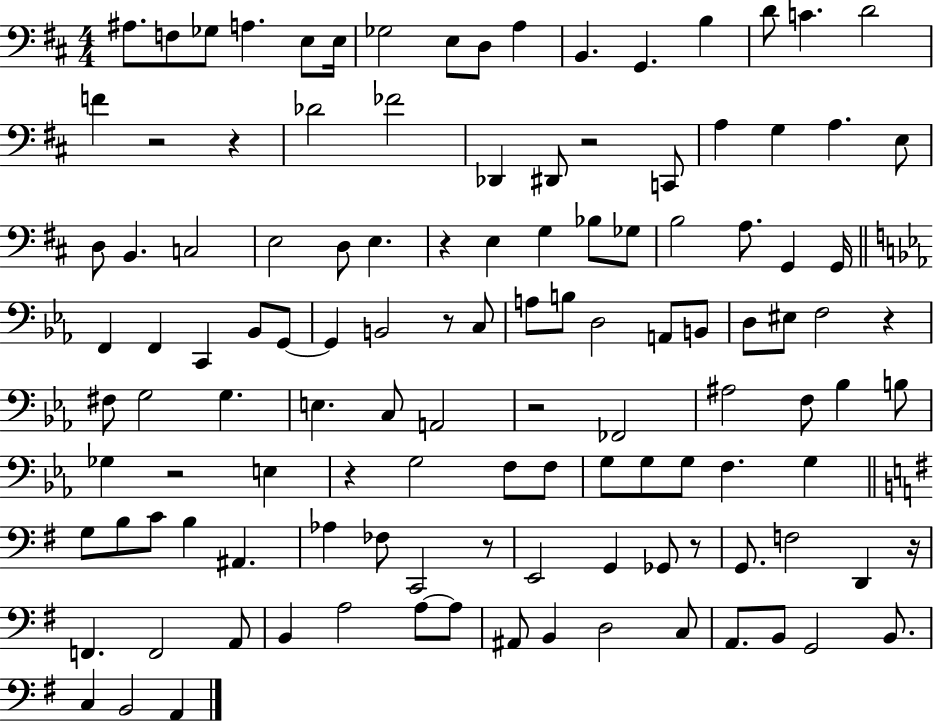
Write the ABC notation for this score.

X:1
T:
M:4/4
L:1/8
K:D clef=bass
^A,3/2 =F, _G, =A,3 E, E,/2 | _G,4 E, D, A,2 | B,,3 G,,3 B,2 | D =C3 D4 |
=F2 z4 z2 | _D4 _F4 | _D,,2 ^D,, z4 =C,, | A,2 G,2 A,3 E, |
D, B,,3 =C,4 | E,4 D, E,3 | z2 E,2 G,2 _B, _G, | B,4 A,3/2 G,,2 G,,/2 ||
K:Cm clef=bass
F,,2 F,,2 C,,2 B,, G,,- | G,,2 =B,,4 z C, | =A, =B, D,4 =A,, =B,, | D, ^E, F,4 z2 |
^F, G,4 G,3 | =E,3 C, =A,,4 | z4 _F,,4 | ^A,4 F, B,2 =B, |
_G,2 z4 =E,2 | z2 G,4 F, F, | G, G, G, F,3 G,2 ||
K:G clef=bass
G, B, C B,2 ^A,,3 | _A,2 _F, C,,4 z | E,,4 G,,2 _G,, z | G,,3/2 =F,4 D,,2 z/2 |
=F,,3 =F,,4 A,, | B,,2 A,4 A,- A, | ^A,, B,,2 D,4 C, | A,,3/2 B,, G,,4 B,,3/2 |
C,2 B,,4 A,,2 |]